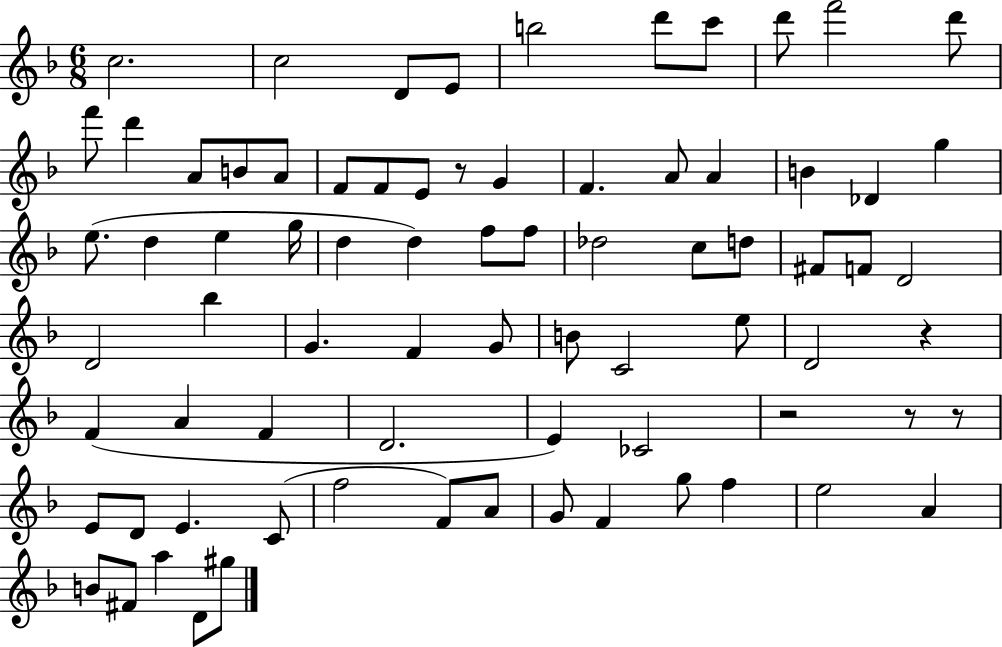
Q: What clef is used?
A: treble